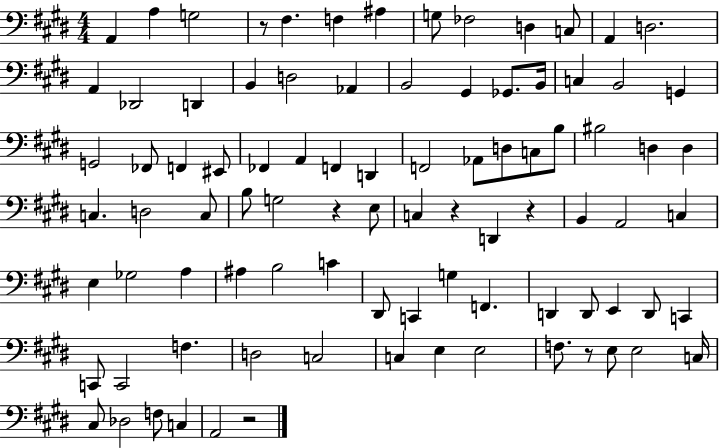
X:1
T:
M:4/4
L:1/8
K:E clef=bass
A,,2 A,2 =G,4 | z F,3 =F,2 ^A,2 | =G, _F,4 =D,2 =C, | A,,2 =D,6 |
A,,2 _D,,4 =D,,2 | B,,2 =D,4 _A,,2 | B,,4 G,,2 _G,,3/2 B,,/2 | =C,2 B,,4 =G,,2 |
=G,,4 _F,, =F,,2 ^E,, | _F,,2 A,,2 =F,,2 =D,,2 | =F,,4 _A,, =D, =C, B, | ^B,4 =D,2 =D,2 |
=C,3 =D,4 =C, | B, =G,4 z2 E, | =C,2 z2 =D,,2 z2 | B,,2 A,,4 =C,2 |
E,2 _G,4 A,2 | ^A,2 B,4 =C2 | D,, =C,,2 =G,2 =F,,3 | =D,,2 =D,, E,,2 =D,, =C,,2 |
=C,, =C,,4 =F,3 | =D,4 =C,4 | =C,2 E,2 E,4 | =F,3/2 z E, E,4 =C,/2 |
C, _D,4 =F, =C,2 | A,,4 z4 |]